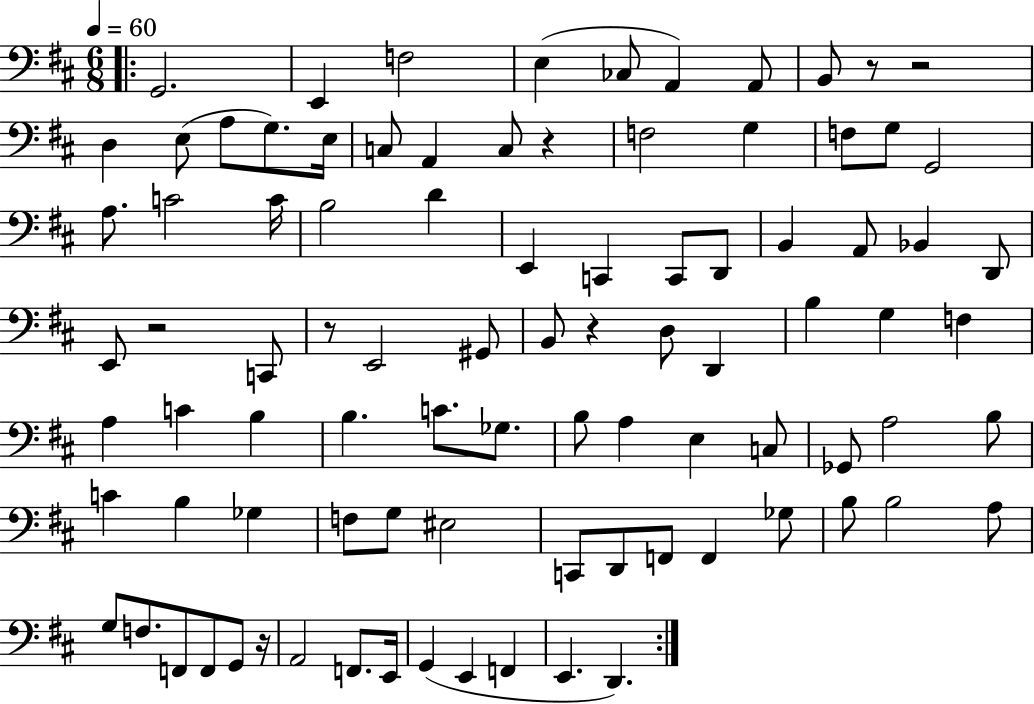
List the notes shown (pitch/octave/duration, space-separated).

G2/h. E2/q F3/h E3/q Cb3/e A2/q A2/e B2/e R/e R/h D3/q E3/e A3/e G3/e. E3/s C3/e A2/q C3/e R/q F3/h G3/q F3/e G3/e G2/h A3/e. C4/h C4/s B3/h D4/q E2/q C2/q C2/e D2/e B2/q A2/e Bb2/q D2/e E2/e R/h C2/e R/e E2/h G#2/e B2/e R/q D3/e D2/q B3/q G3/q F3/q A3/q C4/q B3/q B3/q. C4/e. Gb3/e. B3/e A3/q E3/q C3/e Gb2/e A3/h B3/e C4/q B3/q Gb3/q F3/e G3/e E#3/h C2/e D2/e F2/e F2/q Gb3/e B3/e B3/h A3/e G3/e F3/e. F2/e F2/e G2/e R/s A2/h F2/e. E2/s G2/q E2/q F2/q E2/q. D2/q.